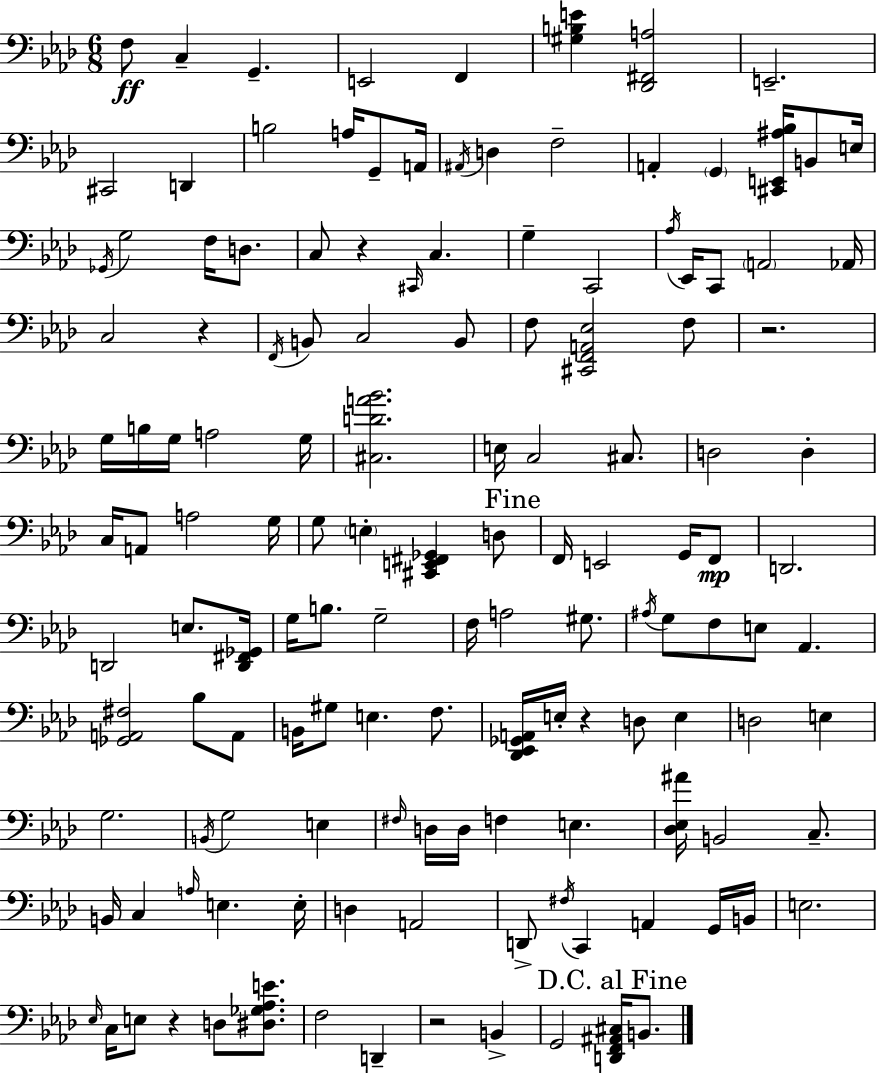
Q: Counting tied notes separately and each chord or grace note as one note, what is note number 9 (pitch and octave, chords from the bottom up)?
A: C#2